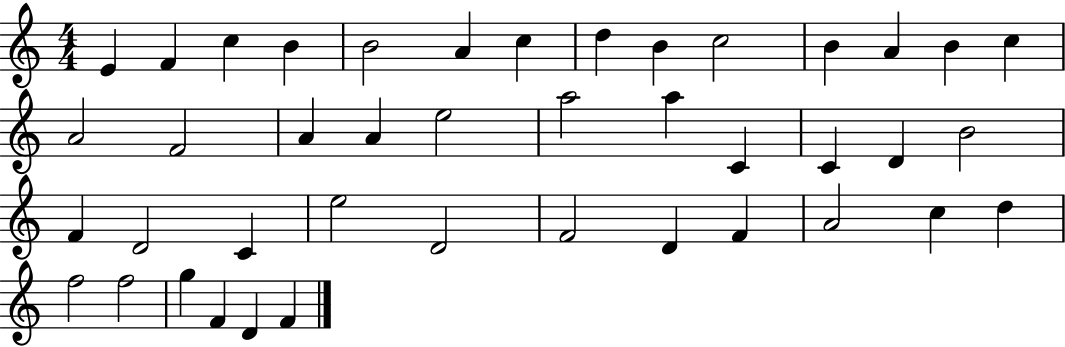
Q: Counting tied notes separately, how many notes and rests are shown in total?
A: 42